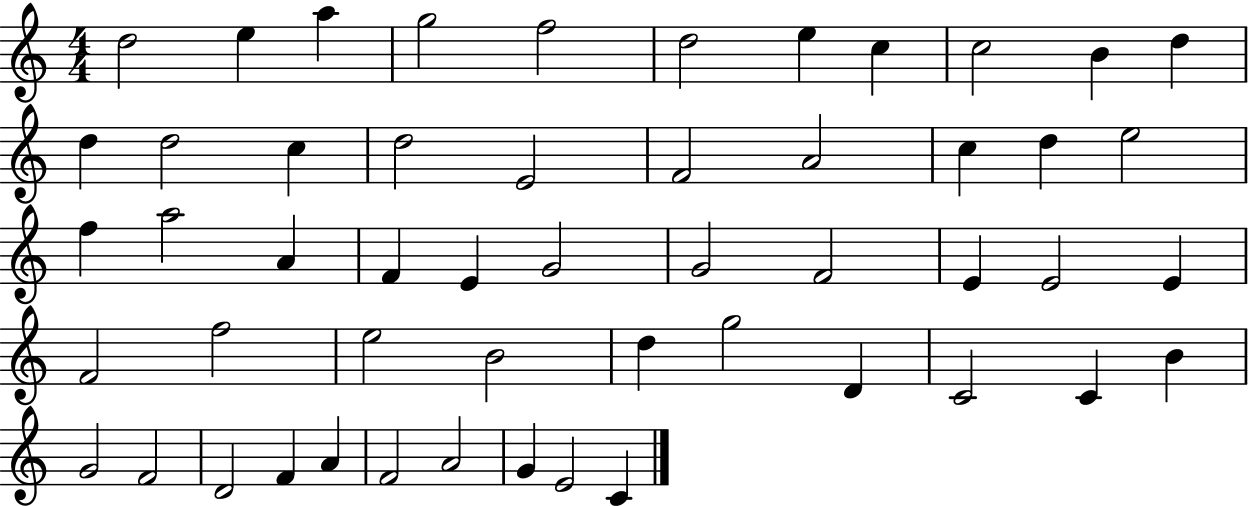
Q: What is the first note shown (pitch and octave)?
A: D5